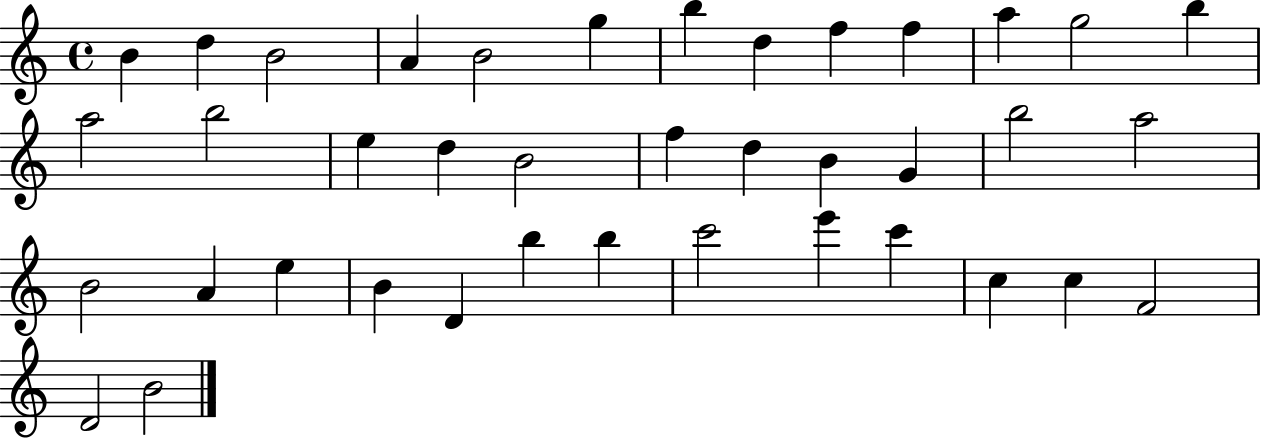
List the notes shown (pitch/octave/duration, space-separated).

B4/q D5/q B4/h A4/q B4/h G5/q B5/q D5/q F5/q F5/q A5/q G5/h B5/q A5/h B5/h E5/q D5/q B4/h F5/q D5/q B4/q G4/q B5/h A5/h B4/h A4/q E5/q B4/q D4/q B5/q B5/q C6/h E6/q C6/q C5/q C5/q F4/h D4/h B4/h